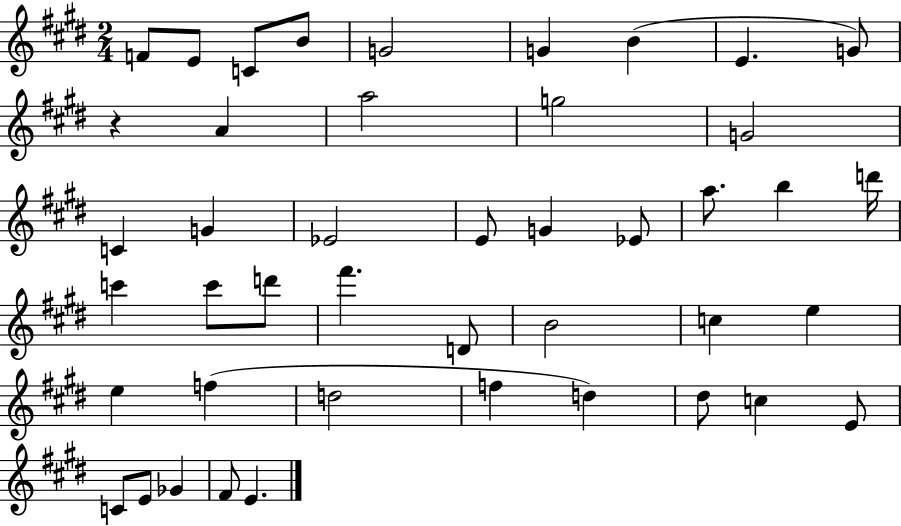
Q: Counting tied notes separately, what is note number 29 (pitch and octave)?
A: C5